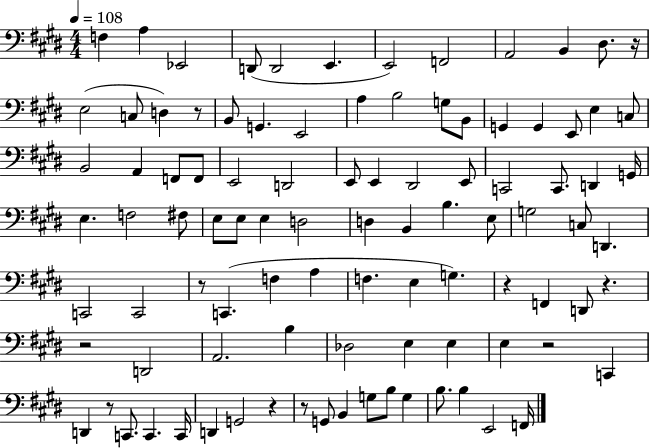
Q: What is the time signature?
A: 4/4